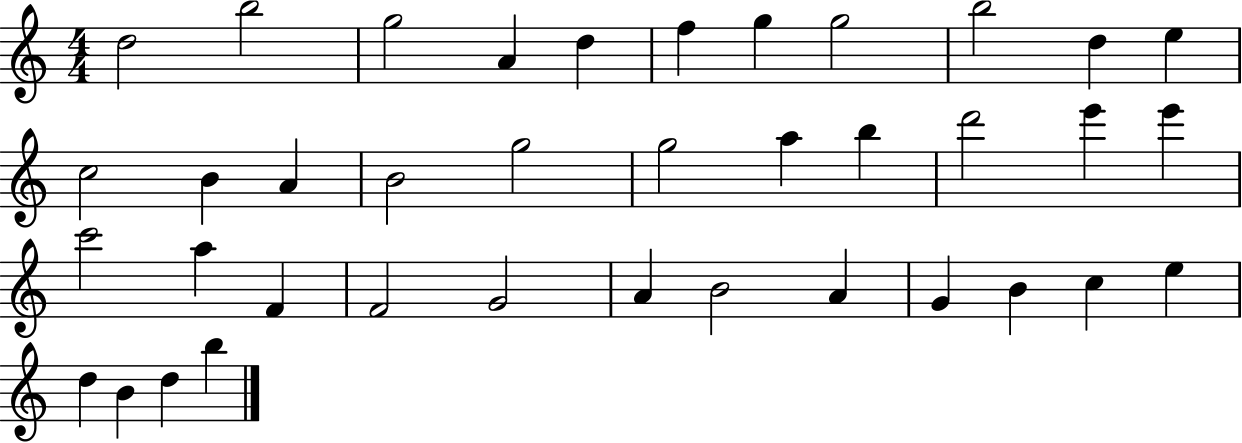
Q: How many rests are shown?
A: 0